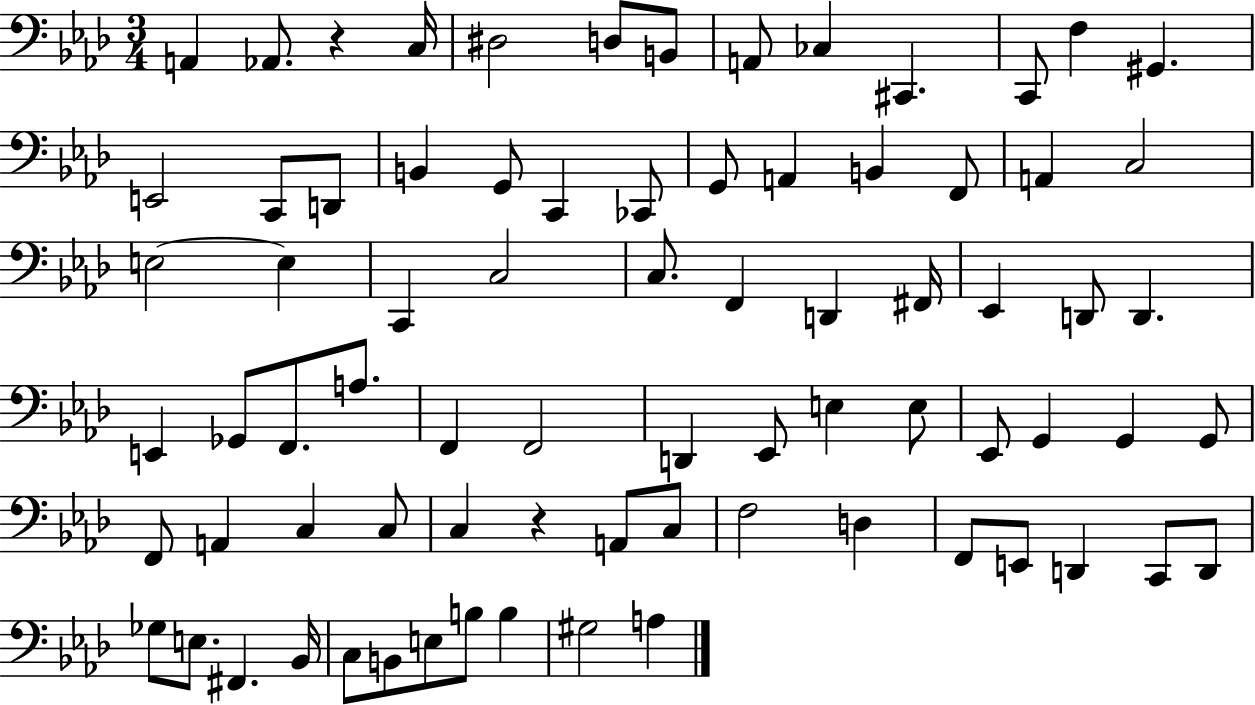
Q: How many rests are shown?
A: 2